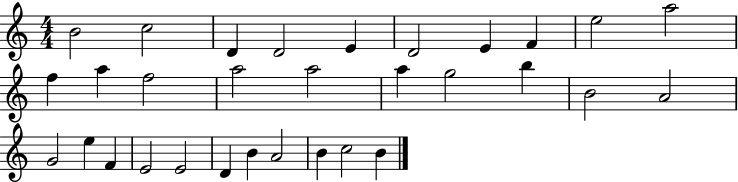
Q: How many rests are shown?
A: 0